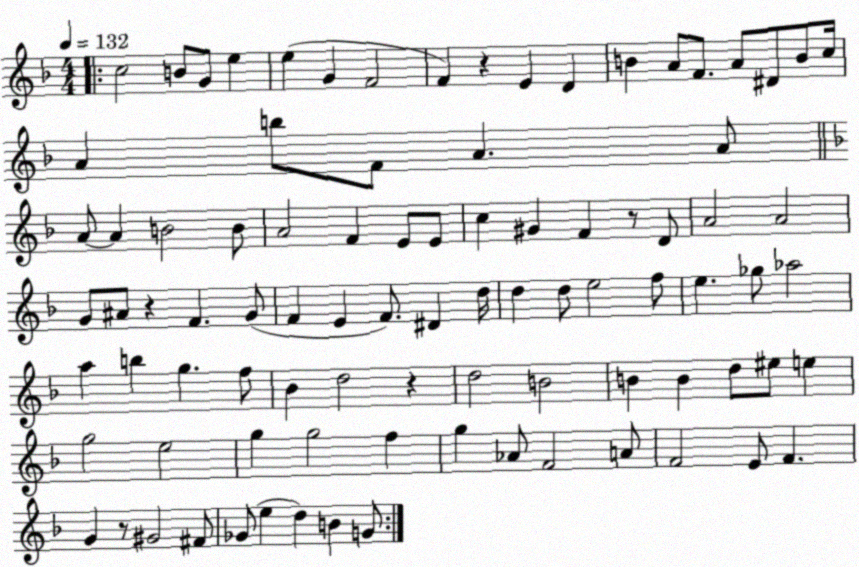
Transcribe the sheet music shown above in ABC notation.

X:1
T:
M:4/4
L:1/8
Q:1/4=132
K:F
|: c4 =B G e2 | (e2 G2 F4 | F2) z2 E2 D2 | =B2 A F3/2 A ^D =B c/2 |
A2 =b F A3 A ||
K:F
A- A2 =B4 =B | A4 F2 E E | c2 ^G2 F2 z D | A4 A4 |
G ^A z2 F3 (G | F2 E2 F3/2) ^D2 =d/2 | d2 d e4 f | e3 _g _a4 |
a2 =b2 g3 f | B2 d4 z2 | d4 =B4 | =B2 =B2 d ^e =e2 |
g4 e4 | g2 g4 f2 | g2 _A F4 =A | F4 E F3 |
G2 z ^G4 ^F | (_G e2 d2) =B2 =G :|